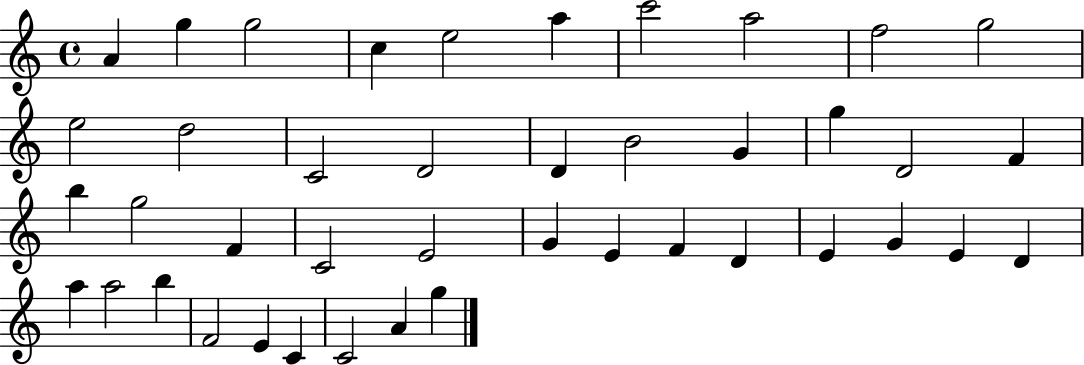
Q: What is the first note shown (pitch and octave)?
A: A4